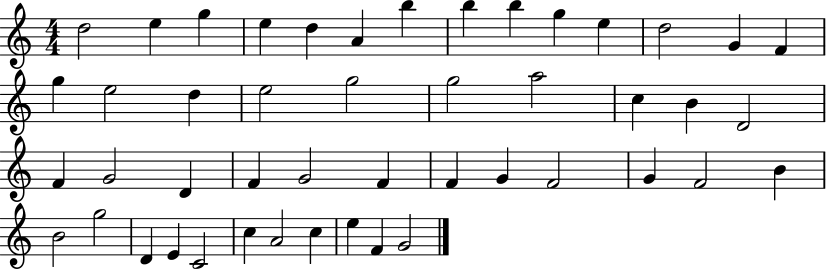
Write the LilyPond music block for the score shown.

{
  \clef treble
  \numericTimeSignature
  \time 4/4
  \key c \major
  d''2 e''4 g''4 | e''4 d''4 a'4 b''4 | b''4 b''4 g''4 e''4 | d''2 g'4 f'4 | \break g''4 e''2 d''4 | e''2 g''2 | g''2 a''2 | c''4 b'4 d'2 | \break f'4 g'2 d'4 | f'4 g'2 f'4 | f'4 g'4 f'2 | g'4 f'2 b'4 | \break b'2 g''2 | d'4 e'4 c'2 | c''4 a'2 c''4 | e''4 f'4 g'2 | \break \bar "|."
}